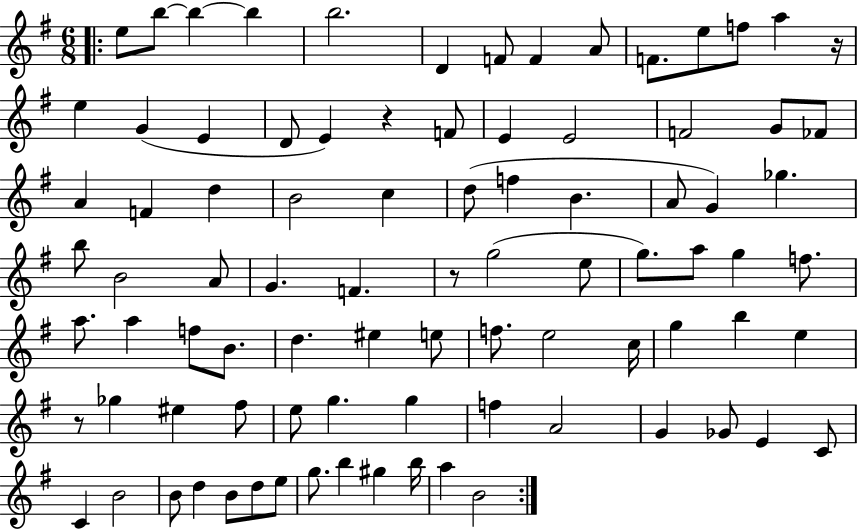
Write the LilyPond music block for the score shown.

{
  \clef treble
  \numericTimeSignature
  \time 6/8
  \key g \major
  \repeat volta 2 { \bar ".|:" e''8 b''8~ b''4~ b''4 | b''2. | d'4 f'8 f'4 a'8 | f'8. e''8 f''8 a''4 r16 | \break e''4 g'4( e'4 | d'8 e'4) r4 f'8 | e'4 e'2 | f'2 g'8 fes'8 | \break a'4 f'4 d''4 | b'2 c''4 | d''8( f''4 b'4. | a'8 g'4) ges''4. | \break b''8 b'2 a'8 | g'4. f'4. | r8 g''2( e''8 | g''8.) a''8 g''4 f''8. | \break a''8. a''4 f''8 b'8. | d''4. eis''4 e''8 | f''8. e''2 c''16 | g''4 b''4 e''4 | \break r8 ges''4 eis''4 fis''8 | e''8 g''4. g''4 | f''4 a'2 | g'4 ges'8 e'4 c'8 | \break c'4 b'2 | b'8 d''4 b'8 d''8 e''8 | g''8. b''4 gis''4 b''16 | a''4 b'2 | \break }
}